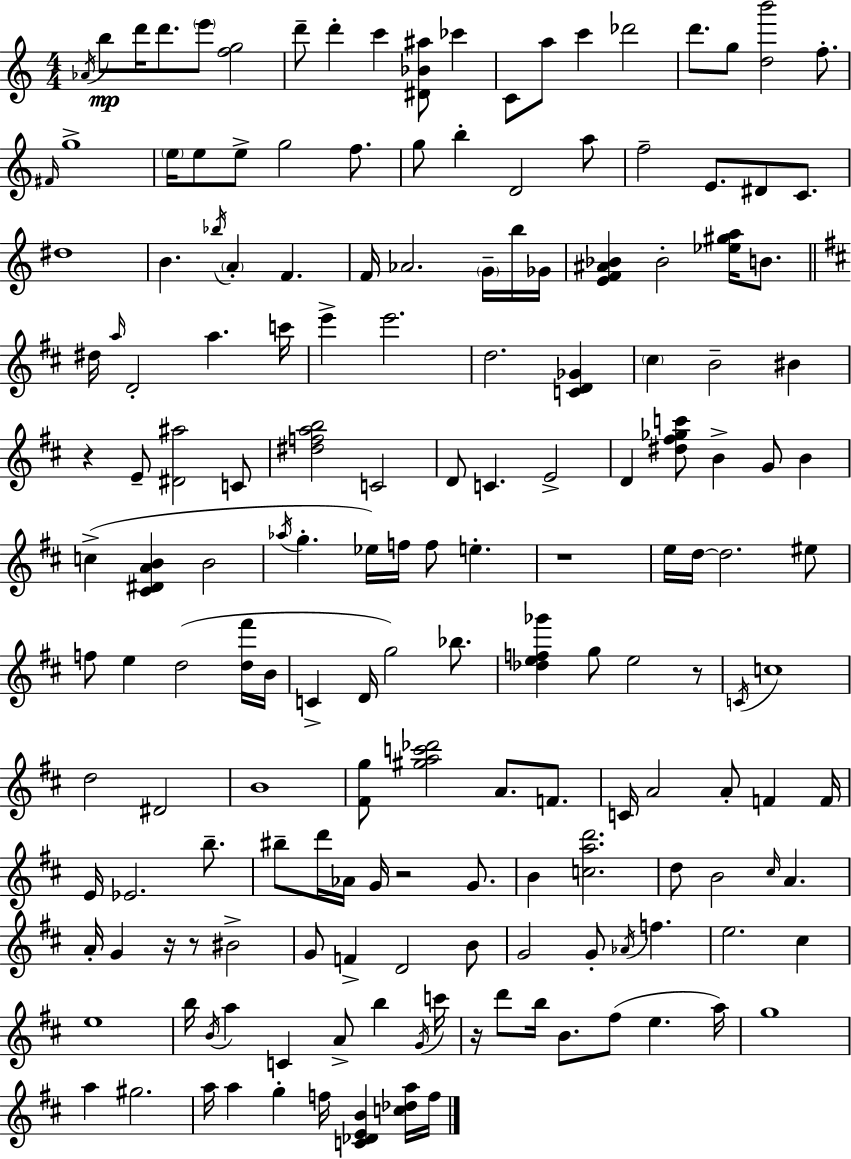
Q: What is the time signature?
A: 4/4